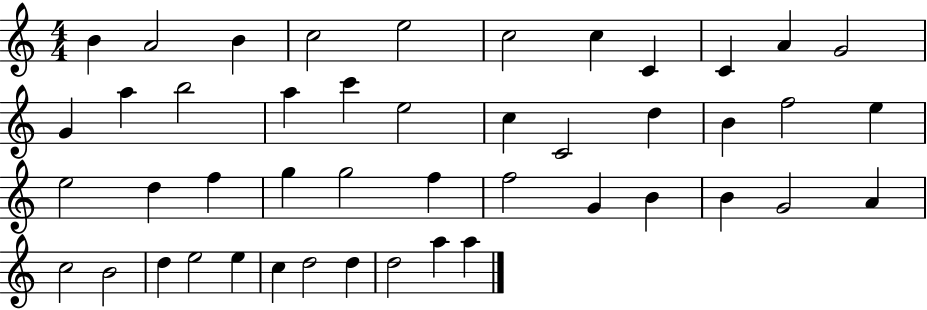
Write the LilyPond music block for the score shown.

{
  \clef treble
  \numericTimeSignature
  \time 4/4
  \key c \major
  b'4 a'2 b'4 | c''2 e''2 | c''2 c''4 c'4 | c'4 a'4 g'2 | \break g'4 a''4 b''2 | a''4 c'''4 e''2 | c''4 c'2 d''4 | b'4 f''2 e''4 | \break e''2 d''4 f''4 | g''4 g''2 f''4 | f''2 g'4 b'4 | b'4 g'2 a'4 | \break c''2 b'2 | d''4 e''2 e''4 | c''4 d''2 d''4 | d''2 a''4 a''4 | \break \bar "|."
}